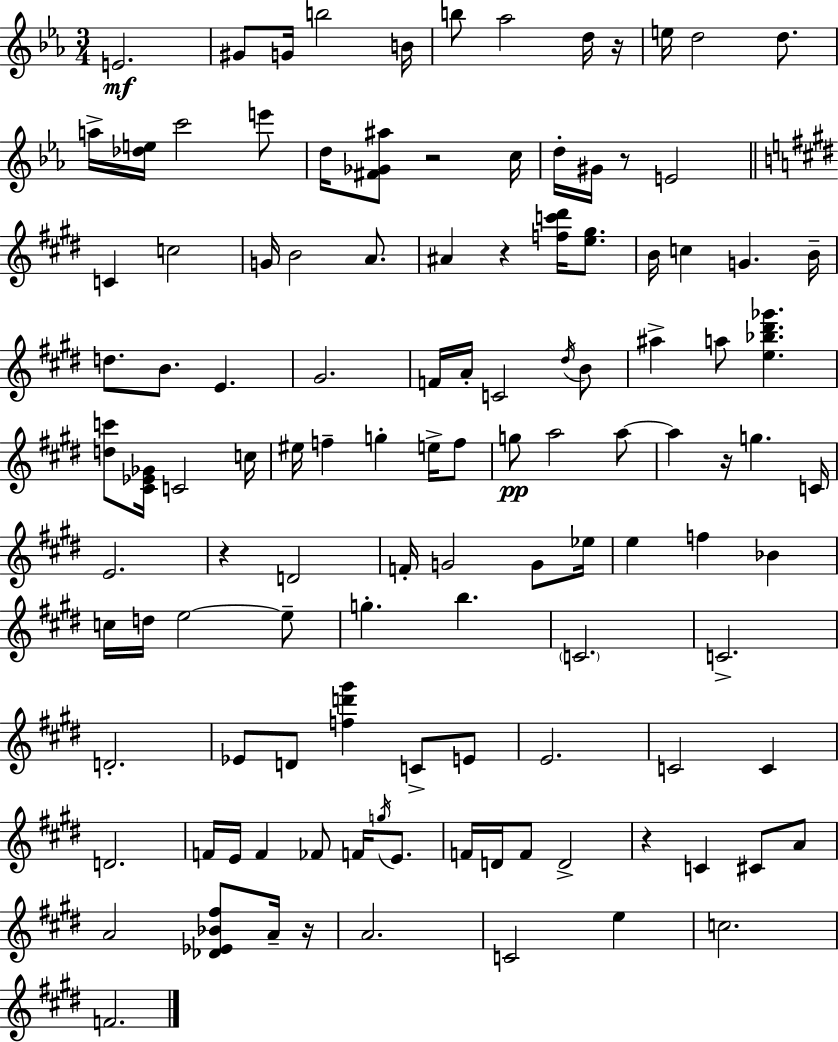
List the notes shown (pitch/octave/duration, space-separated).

E4/h. G#4/e G4/s B5/h B4/s B5/e Ab5/h D5/s R/s E5/s D5/h D5/e. A5/s [Db5,E5]/s C6/h E6/e D5/s [F#4,Gb4,A#5]/e R/h C5/s D5/s G#4/s R/e E4/h C4/q C5/h G4/s B4/h A4/e. A#4/q R/q [F5,C6,D#6]/s [E5,G#5]/e. B4/s C5/q G4/q. B4/s D5/e. B4/e. E4/q. G#4/h. F4/s A4/s C4/h {D#5/s} B4/e A#5/q A5/e [E5,Bb5,D#6,Gb6]/q. [D5,C6]/e [C#4,Eb4,Gb4]/s C4/h C5/s E#5/s F5/q G5/q E5/s F5/e G5/e A5/h A5/e A5/q R/s G5/q. C4/s E4/h. R/q D4/h F4/s G4/h G4/e Eb5/s E5/q F5/q Bb4/q C5/s D5/s E5/h E5/e G5/q. B5/q. C4/h. C4/h. D4/h. Eb4/e D4/e [F5,D6,G#6]/q C4/e E4/e E4/h. C4/h C4/q D4/h. F4/s E4/s F4/q Fb4/e F4/s {G5/s} E4/e. F4/s D4/s F4/e D4/h R/q C4/q C#4/e A4/e A4/h [Db4,Eb4,Bb4,F#5]/e A4/s R/s A4/h. C4/h E5/q C5/h. F4/h.